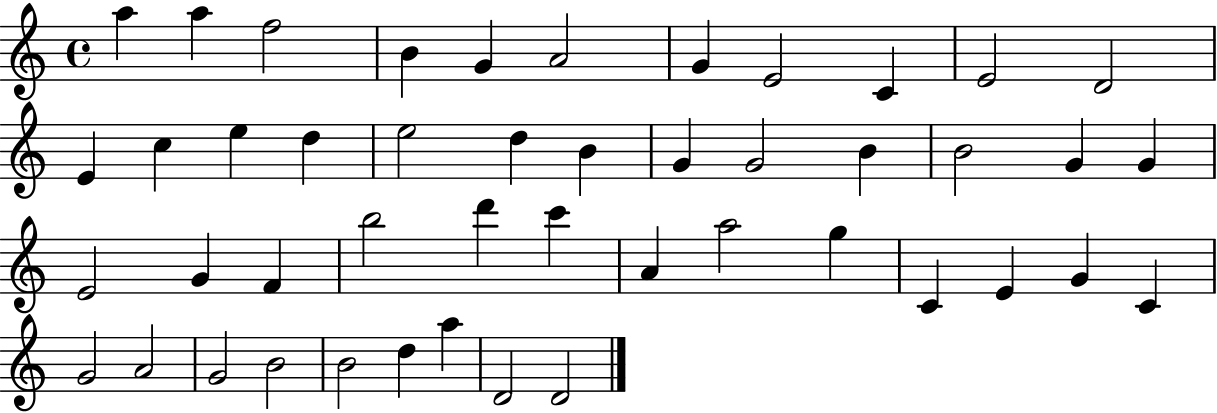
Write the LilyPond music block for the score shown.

{
  \clef treble
  \time 4/4
  \defaultTimeSignature
  \key c \major
  a''4 a''4 f''2 | b'4 g'4 a'2 | g'4 e'2 c'4 | e'2 d'2 | \break e'4 c''4 e''4 d''4 | e''2 d''4 b'4 | g'4 g'2 b'4 | b'2 g'4 g'4 | \break e'2 g'4 f'4 | b''2 d'''4 c'''4 | a'4 a''2 g''4 | c'4 e'4 g'4 c'4 | \break g'2 a'2 | g'2 b'2 | b'2 d''4 a''4 | d'2 d'2 | \break \bar "|."
}